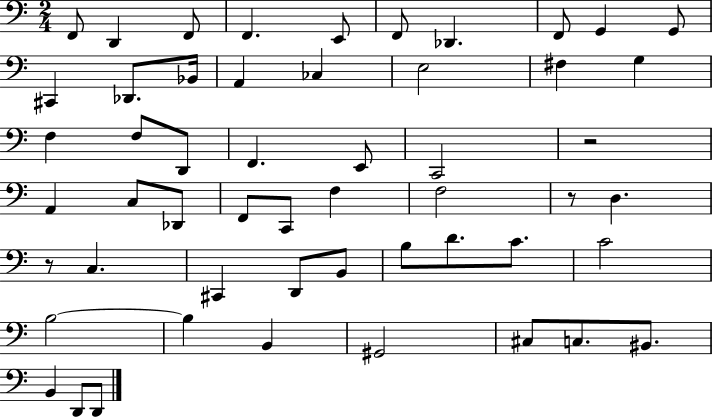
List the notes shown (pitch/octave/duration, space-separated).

F2/e D2/q F2/e F2/q. E2/e F2/e Db2/q. F2/e G2/q G2/e C#2/q Db2/e. Bb2/s A2/q Cb3/q E3/h F#3/q G3/q F3/q F3/e D2/e F2/q. E2/e C2/h R/h A2/q C3/e Db2/e F2/e C2/e F3/q F3/h R/e D3/q. R/e C3/q. C#2/q D2/e B2/e B3/e D4/e. C4/e. C4/h B3/h B3/q B2/q G#2/h C#3/e C3/e. B#2/e. B2/q D2/e D2/e